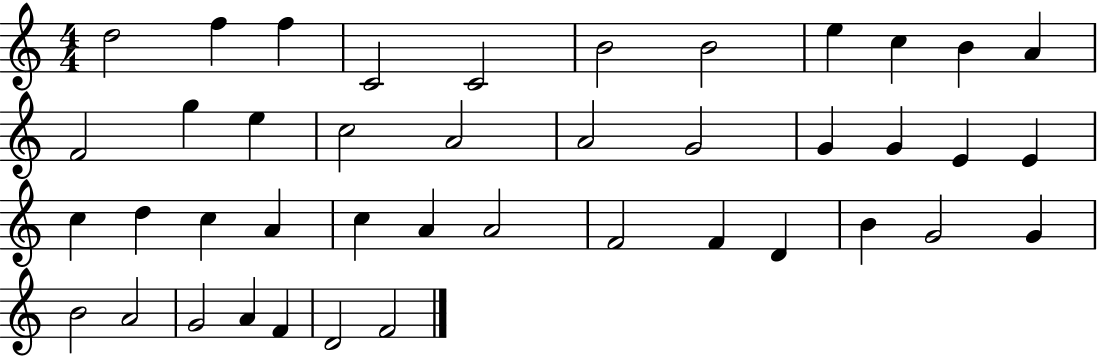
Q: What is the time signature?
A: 4/4